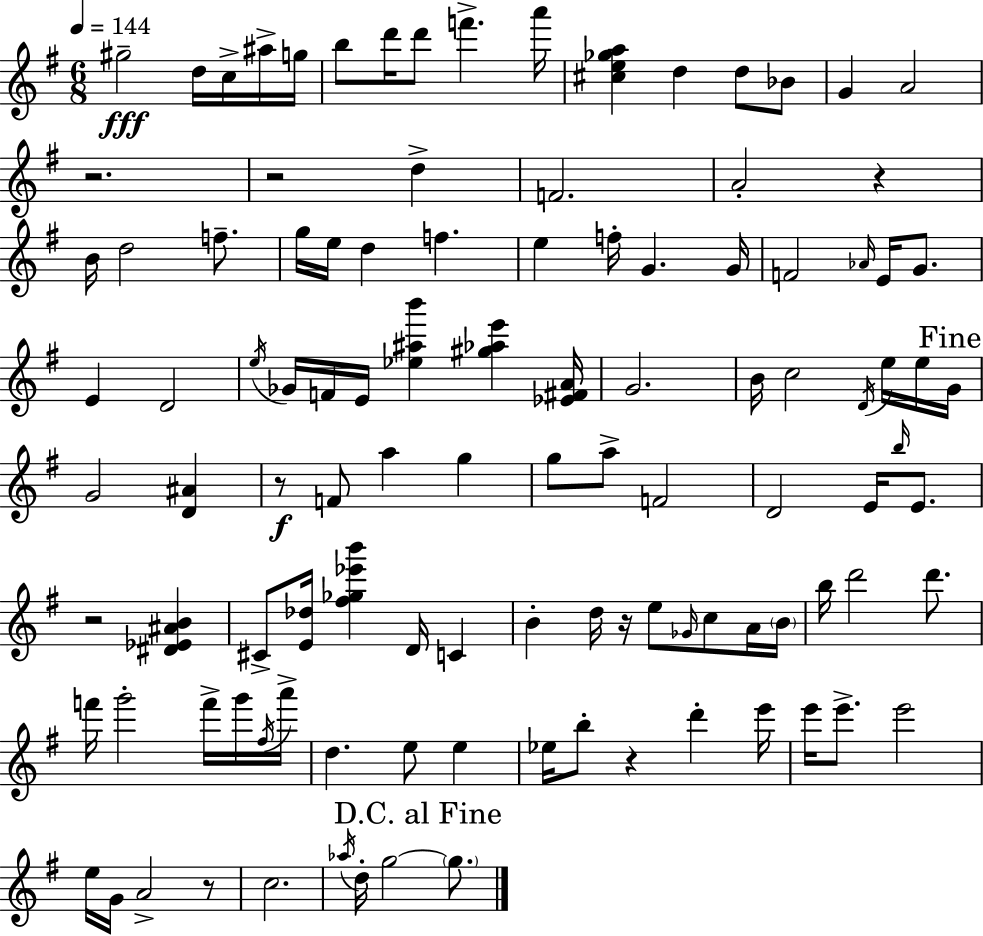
X:1
T:
M:6/8
L:1/8
Q:1/4=144
K:Em
!fff!!tenuto!^g4 d/2 !accent!c/2 !accent!^a/2 =g/2 | b d'/2 d' !accent!=f'3 a'/2 | [^ce_ga]2 d2 d _B | G2 A4 |
z6 | z4 !accent!d2 | =F6 | .A4 z2 |
B/2 d4 !tenuto!=f3/2 | g/2 e/2 d2 =f3 | e2 .=f/2 G3 G/2 | =F4 {_A/2} E/2 G3/2 |
E2 D4 | {/e/2} _G/2 =F/2 E/2 [_e^ab']2 [^g_a=e']2 [_E^F=A]/2 | G6 | B/2 c4 {/D/2} e/2 e/2 G/2 "^Fine"|
G4 [D^A]2 | !f!z =F a2 g2 | g !accent!a =F4 | D4 E/2 {b/2} E3/2 |
z4 [^D_E^AB]2 | !accent!^C [E_d]/2 [f_g_e'b']2 =D/2 =C2 | .B2 d/2 z/2 e {_G/2} c A/2 B/2 | b/2 d'4 d'3/2 |
=f'/2 .g'4 !accent!=f'/2 g'/2 {/^f/2} !accent!a'/2 | d3 e e2 | _e/2 .b z2 .d'2 =e'/2 | e'/2 !accent!e'3/2 e'4 |
e/2 G/2 !accent!A4 z | c6 | {/_a/2} .d/2 g4- g3/2 "^D.C. al Fine"|]